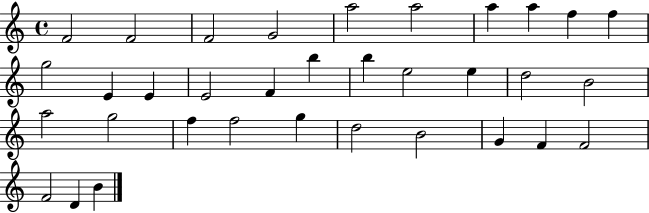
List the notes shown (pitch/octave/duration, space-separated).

F4/h F4/h F4/h G4/h A5/h A5/h A5/q A5/q F5/q F5/q G5/h E4/q E4/q E4/h F4/q B5/q B5/q E5/h E5/q D5/h B4/h A5/h G5/h F5/q F5/h G5/q D5/h B4/h G4/q F4/q F4/h F4/h D4/q B4/q